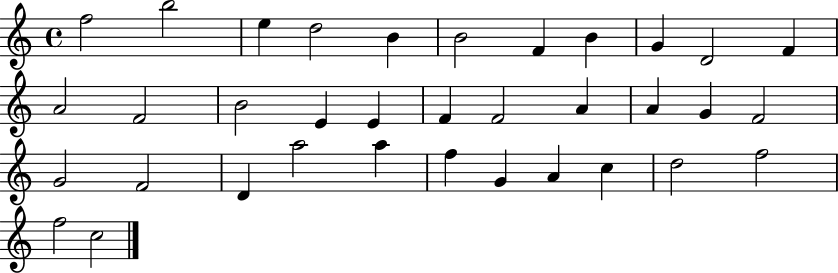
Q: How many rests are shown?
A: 0